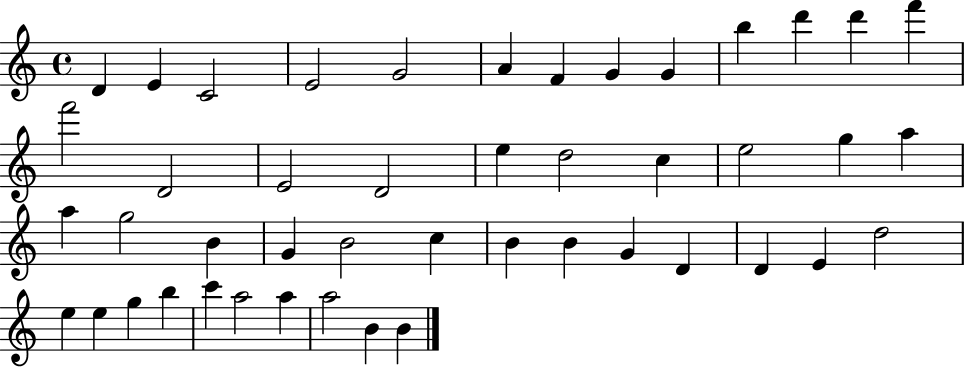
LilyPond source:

{
  \clef treble
  \time 4/4
  \defaultTimeSignature
  \key c \major
  d'4 e'4 c'2 | e'2 g'2 | a'4 f'4 g'4 g'4 | b''4 d'''4 d'''4 f'''4 | \break f'''2 d'2 | e'2 d'2 | e''4 d''2 c''4 | e''2 g''4 a''4 | \break a''4 g''2 b'4 | g'4 b'2 c''4 | b'4 b'4 g'4 d'4 | d'4 e'4 d''2 | \break e''4 e''4 g''4 b''4 | c'''4 a''2 a''4 | a''2 b'4 b'4 | \bar "|."
}